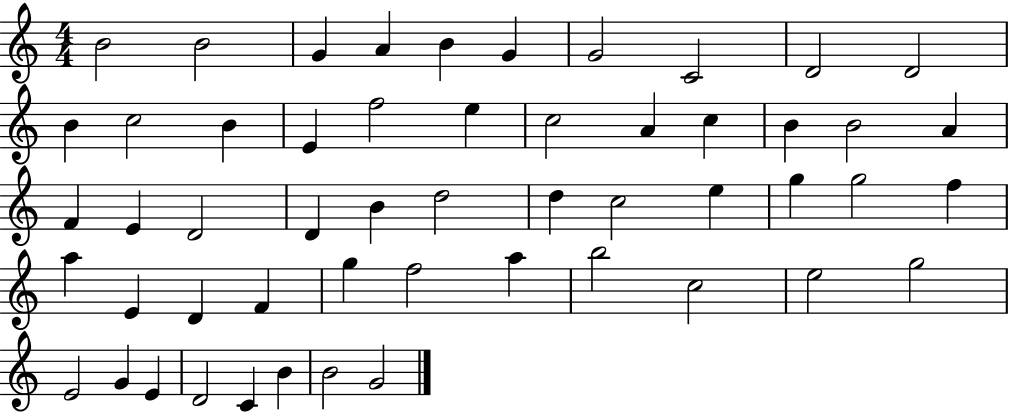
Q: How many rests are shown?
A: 0